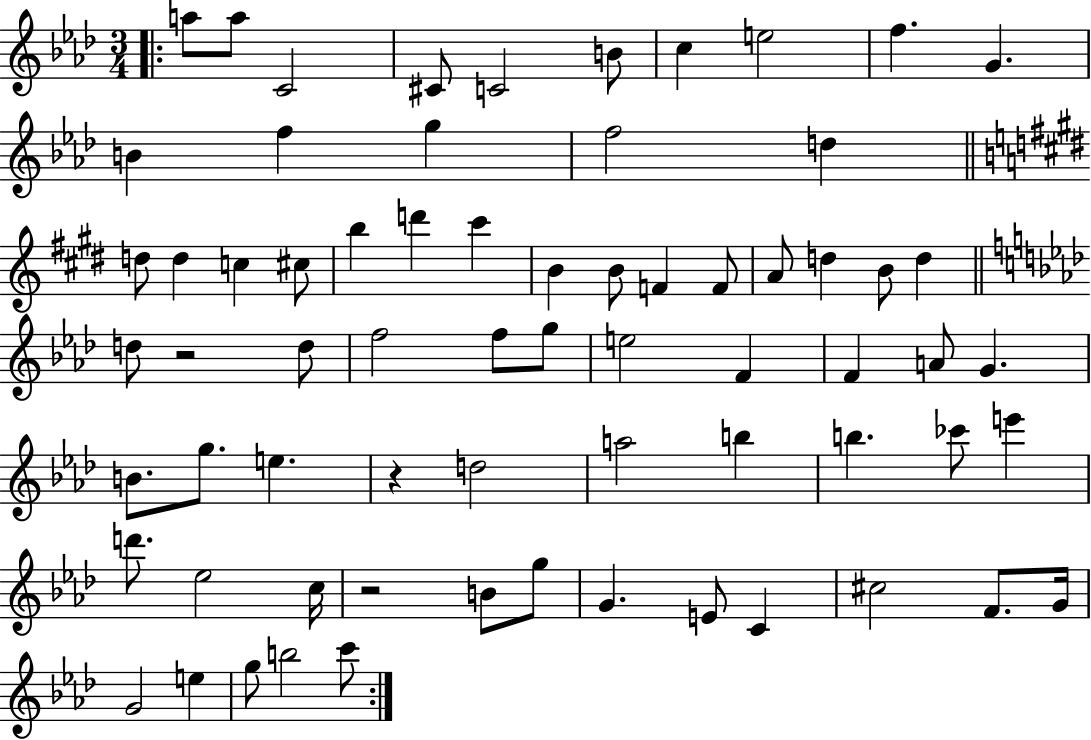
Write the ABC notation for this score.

X:1
T:
M:3/4
L:1/8
K:Ab
|: =a =a C4 | ^C =C4 =B | c2 =e4 | f3 G3 |
=B2 f2 g2 | f4 =d2 ||
K:E
=d =d2 =c2 ^c | b2 =d'2 c'2 | B2 B =F2 =F | A =d2 B =d2 ||
K:Fm
=d z4 =d | f4 f g | =e4 F2 | F2 =A G3 |
=B3/2 g3/2 =e3 | z2 =d4 | =a4 =b2 | =b3 _c' =e'2 |
=d'3/2 e4 c/2 | z4 =B g | G3 =E C2 | ^c4 F3/2 G/2 |
G4 =e2 | g =b4 c' :|